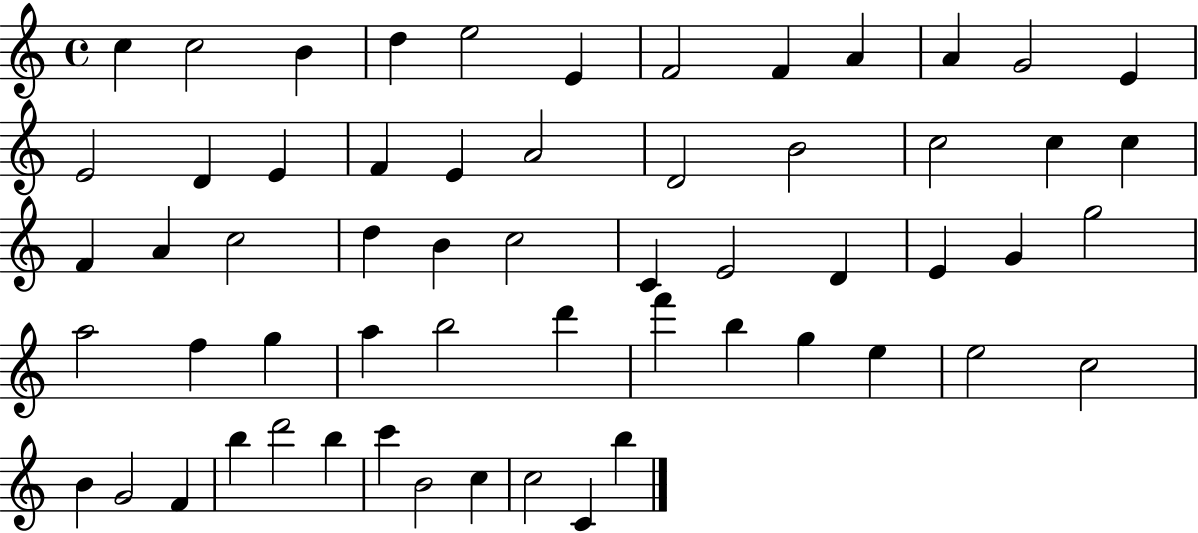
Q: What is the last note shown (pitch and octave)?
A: B5